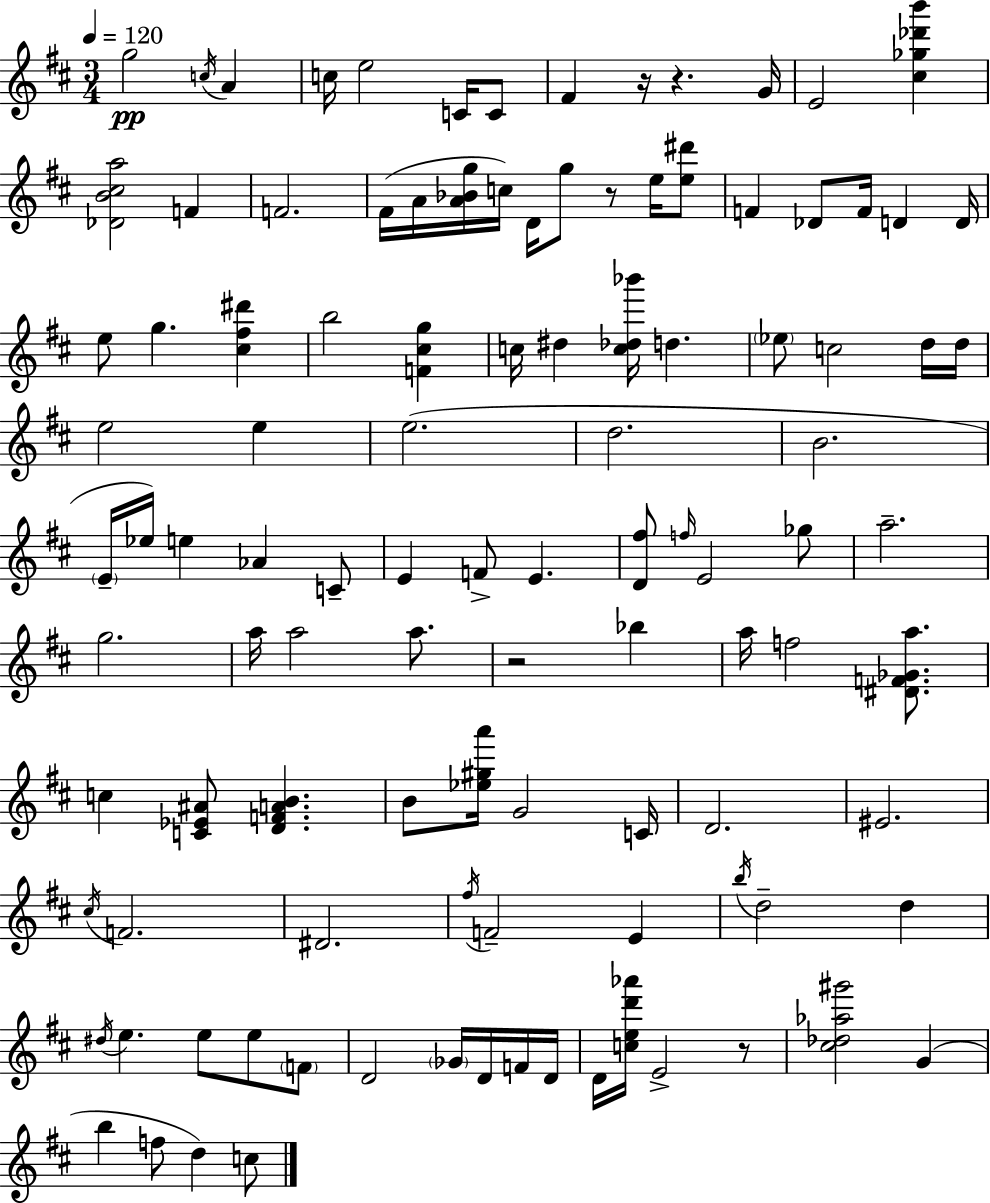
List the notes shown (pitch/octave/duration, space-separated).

G5/h {C5/s} A4/q C5/s E5/h C4/s C4/e F#4/q R/s R/q. G4/s E4/h [C#5,Gb5,Db6,B6]/q [Db4,B4,C#5,A5]/h F4/q F4/h. F#4/s A4/s [A4,Bb4,G5]/s C5/s D4/s G5/e R/e E5/s [E5,D#6]/e F4/q Db4/e F4/s D4/q D4/s E5/e G5/q. [C#5,F#5,D#6]/q B5/h [F4,C#5,G5]/q C5/s D#5/q [C5,Db5,Bb6]/s D5/q. Eb5/e C5/h D5/s D5/s E5/h E5/q E5/h. D5/h. B4/h. E4/s Eb5/s E5/q Ab4/q C4/e E4/q F4/e E4/q. [D4,F#5]/e {F5/s} E4/h Gb5/e A5/h. G5/h. A5/s A5/h A5/e. R/h Bb5/q A5/s F5/h [D#4,F4,Gb4,A5]/e. C5/q [C4,Eb4,A#4]/e [D4,F4,A4,B4]/q. B4/e [Eb5,G#5,A6]/s G4/h C4/s D4/h. E#4/h. {C#5/s} F4/h. D#4/h. {F#5/s} F4/h E4/q {B5/s} D5/h D5/q {D#5/s} E5/q. E5/e E5/e F4/e D4/h Gb4/s D4/s F4/s D4/s D4/s [C5,E5,D6,Ab6]/s E4/h R/e [C#5,Db5,Ab5,G#6]/h G4/q B5/q F5/e D5/q C5/e